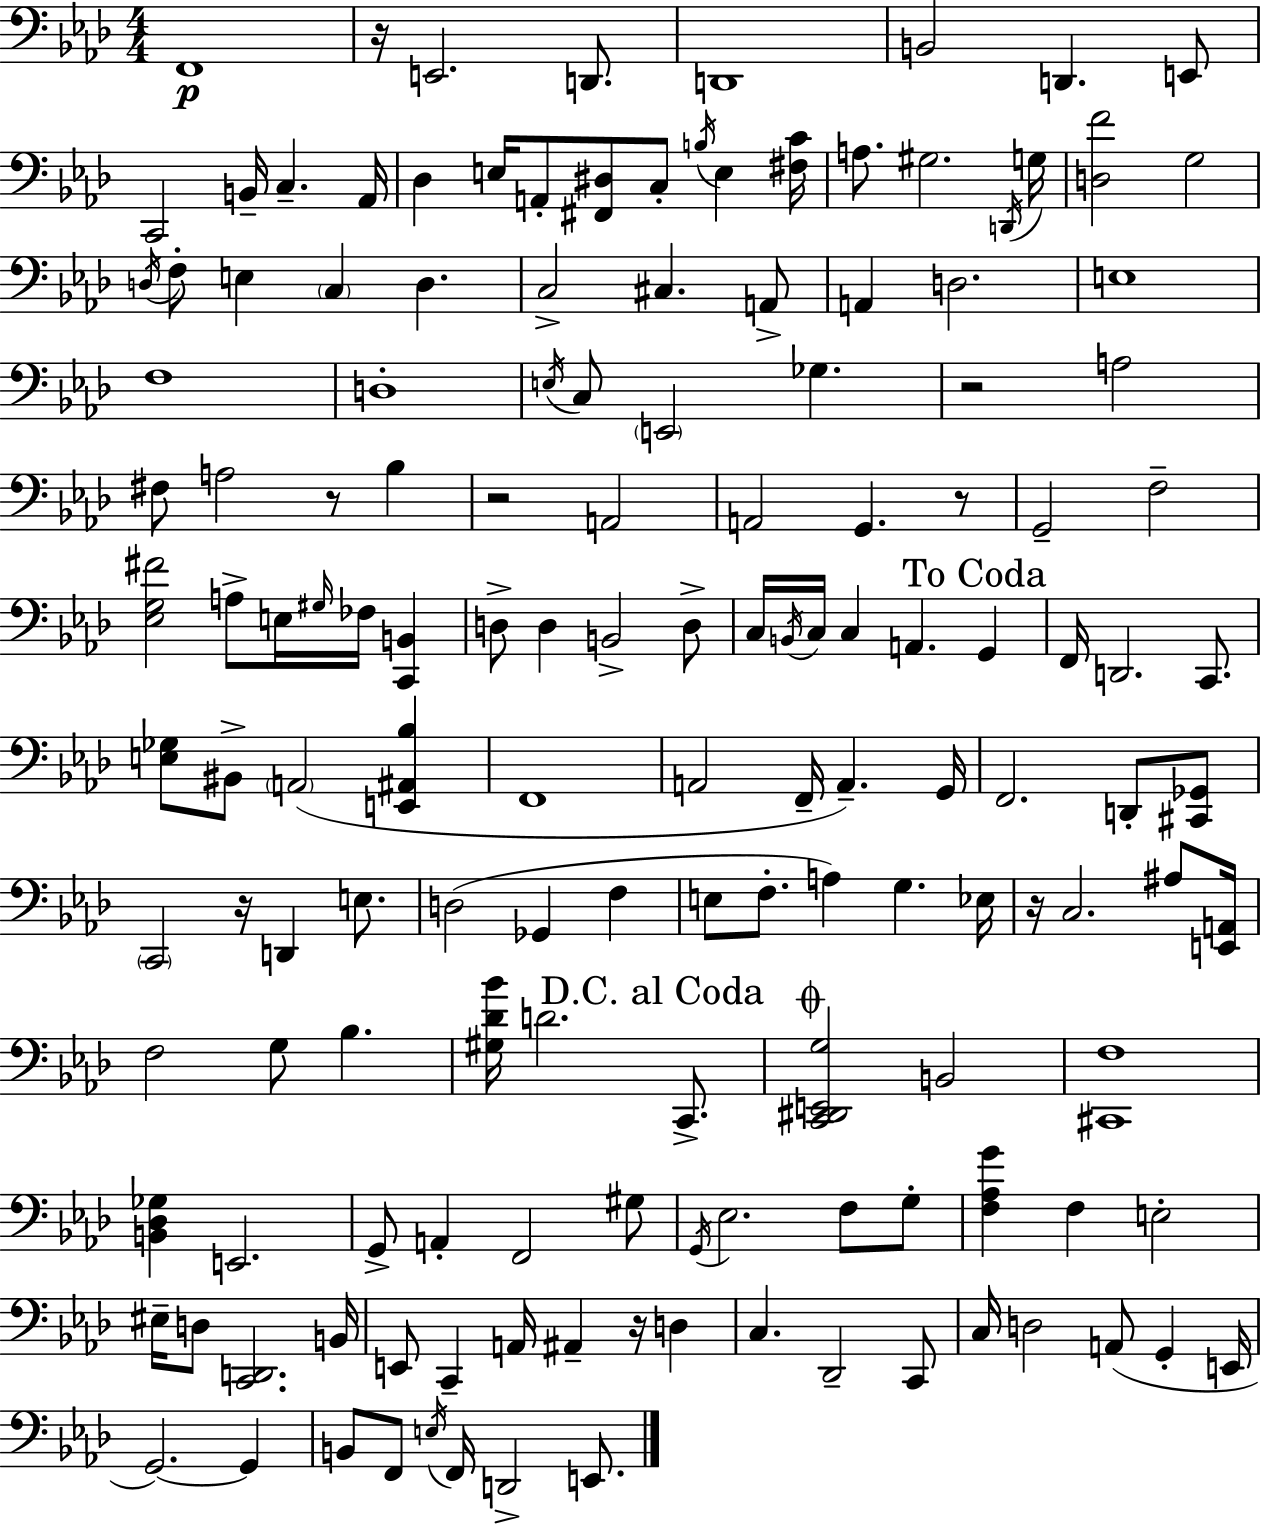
{
  \clef bass
  \numericTimeSignature
  \time 4/4
  \key f \minor
  f,1\p | r16 e,2. d,8. | d,1 | b,2 d,4. e,8 | \break c,2 b,16-- c4.-- aes,16 | des4 e16 a,8-. <fis, dis>8 c8-. \acciaccatura { b16 } e4 <fis c'>16 | a8. gis2. \acciaccatura { d,16 } g16 | <d f'>2 g2 | \break \acciaccatura { d16 } f8-. e4 \parenthesize c4 d4. | c2-> cis4. a,8-> | a,4 d2. | e1 | \break f1 | d1-. | \acciaccatura { e16 } c8 \parenthesize e,2 ges4. | r2 a2 | \break fis8 a2 r8 bes4 | r2 a,2 | a,2 g,4. r8 | g,2-- f2-- | \break <ees g fis'>2 a8-> e16 \grace { gis16 } fes16 <c, b,>4 | d8-> d4 b,2-> d8-> | c16 \acciaccatura { b,16 } c16 c4 a,4. g,4 | \once \override Score.RehearsalMark.break-visibility = #begin-of-line-invisible \once \override Score.RehearsalMark.self-alignment-X = #RIGHT \mark "To Coda" f,16 d,2. c,8. | \break <e ges>8 bis,8-> \parenthesize a,2( <e, ais, bes>4 | f,1 | a,2 f,16-- a,4.--) g,16 | f,2. d,8-. <cis, ges,>8 | \break \parenthesize c,2 r16 d,4 e8. | d2( ges,4 f4 | e8 f8.-. a4) g4. ees16 | r16 c2. ais8 <e, a,>16 | \break f2 g8 bes4. | <gis des' bes'>16 d'2. c,8.-> | \once \override Score.RehearsalMark.break-visibility = #begin-of-line-invisible \once \override Score.RehearsalMark.self-alignment-X = #RIGHT \mark "D.C. al Coda" <>^\markup { \musicglyph "scripts.coda" } <c, dis, e, g>2 b,2 | <cis, f>1 | \break <b, des ges>4 e,2. | g,8-> a,4-. f,2 gis8 | \acciaccatura { g,16 } ees2. f8 g8-. | <f aes g'>4 f4 e2-. | \break eis16-- d8 <c, d,>2. b,16 | e,8 c,4-- a,16 ais,4-- r16 d4 | c4. des,2-- c,8 | c16 d2 a,8( g,4-. e,16 | \break g,2.~) g,4 | b,8 f,8 \acciaccatura { e16 } f,16 d,2-> e,8. | \bar "|."
}